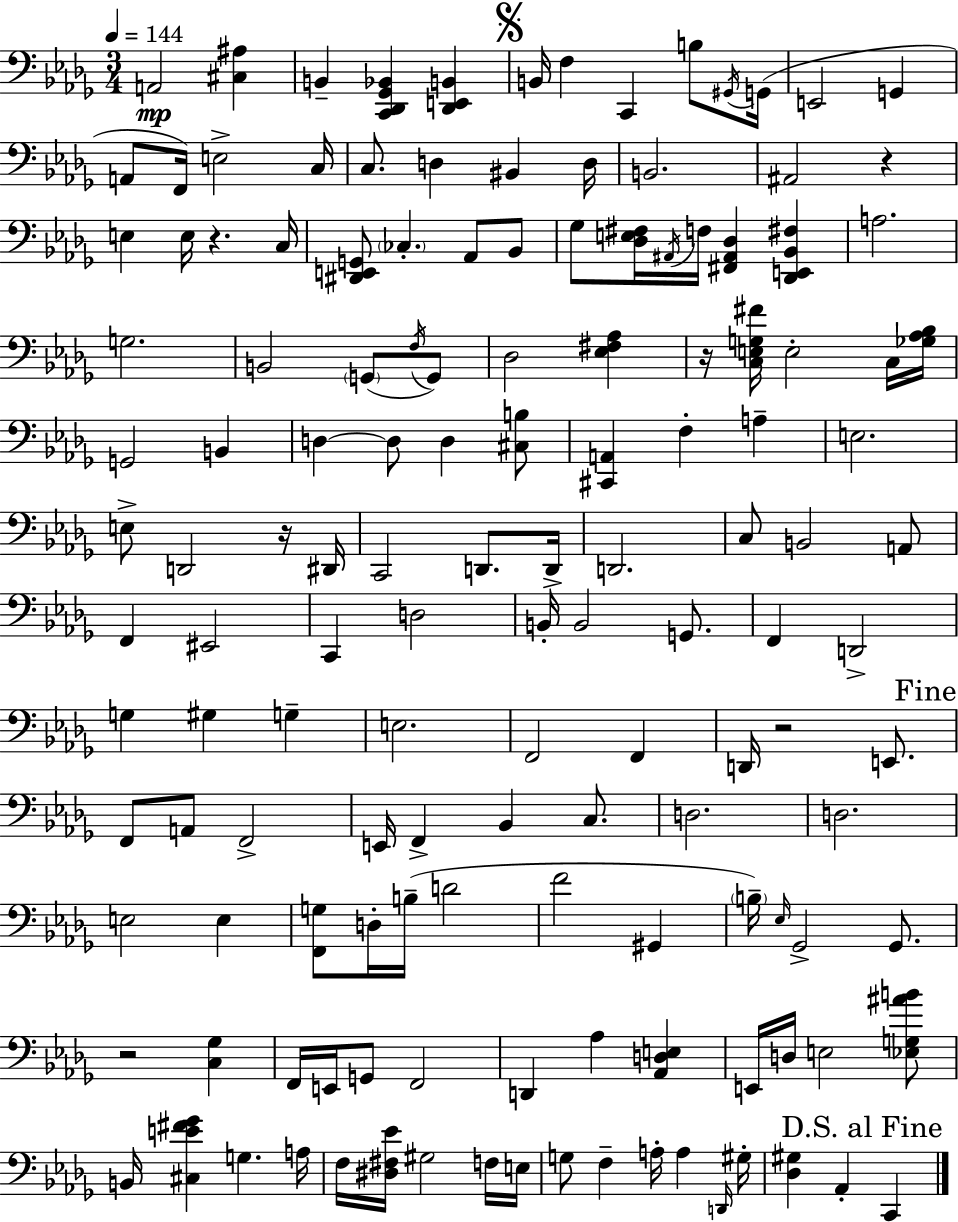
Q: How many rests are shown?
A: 6